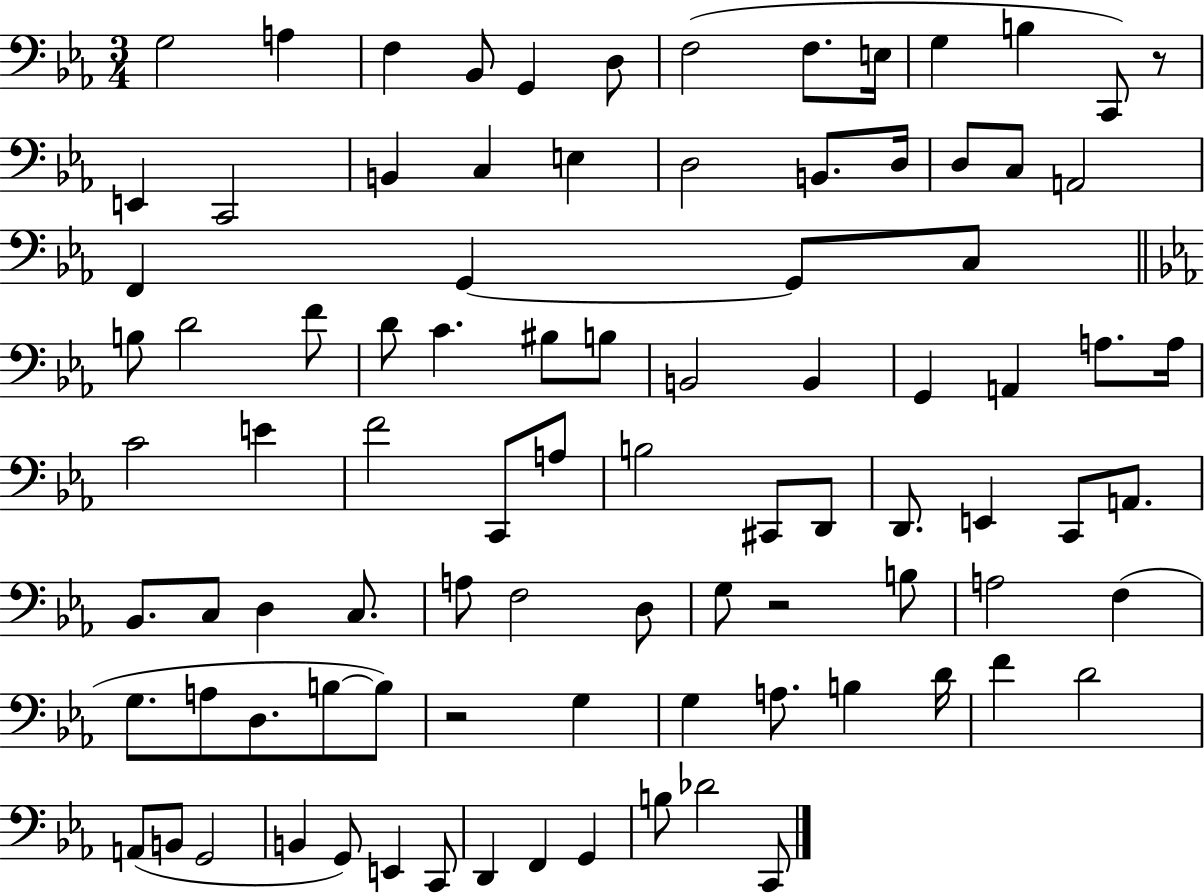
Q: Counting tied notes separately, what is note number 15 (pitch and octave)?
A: B2